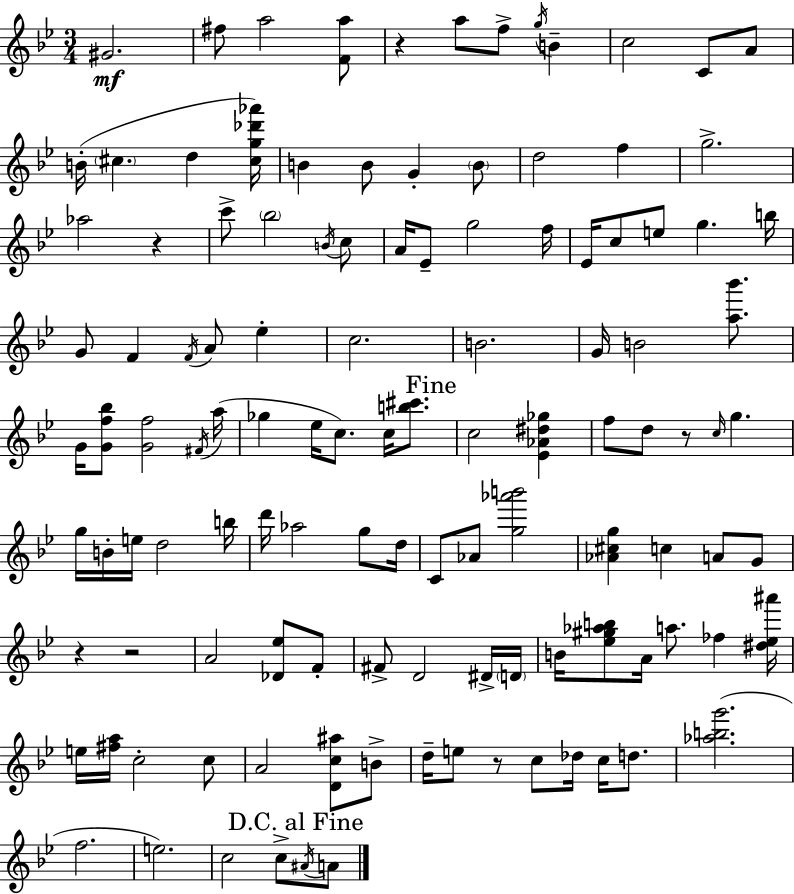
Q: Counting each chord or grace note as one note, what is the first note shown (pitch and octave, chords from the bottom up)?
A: G#4